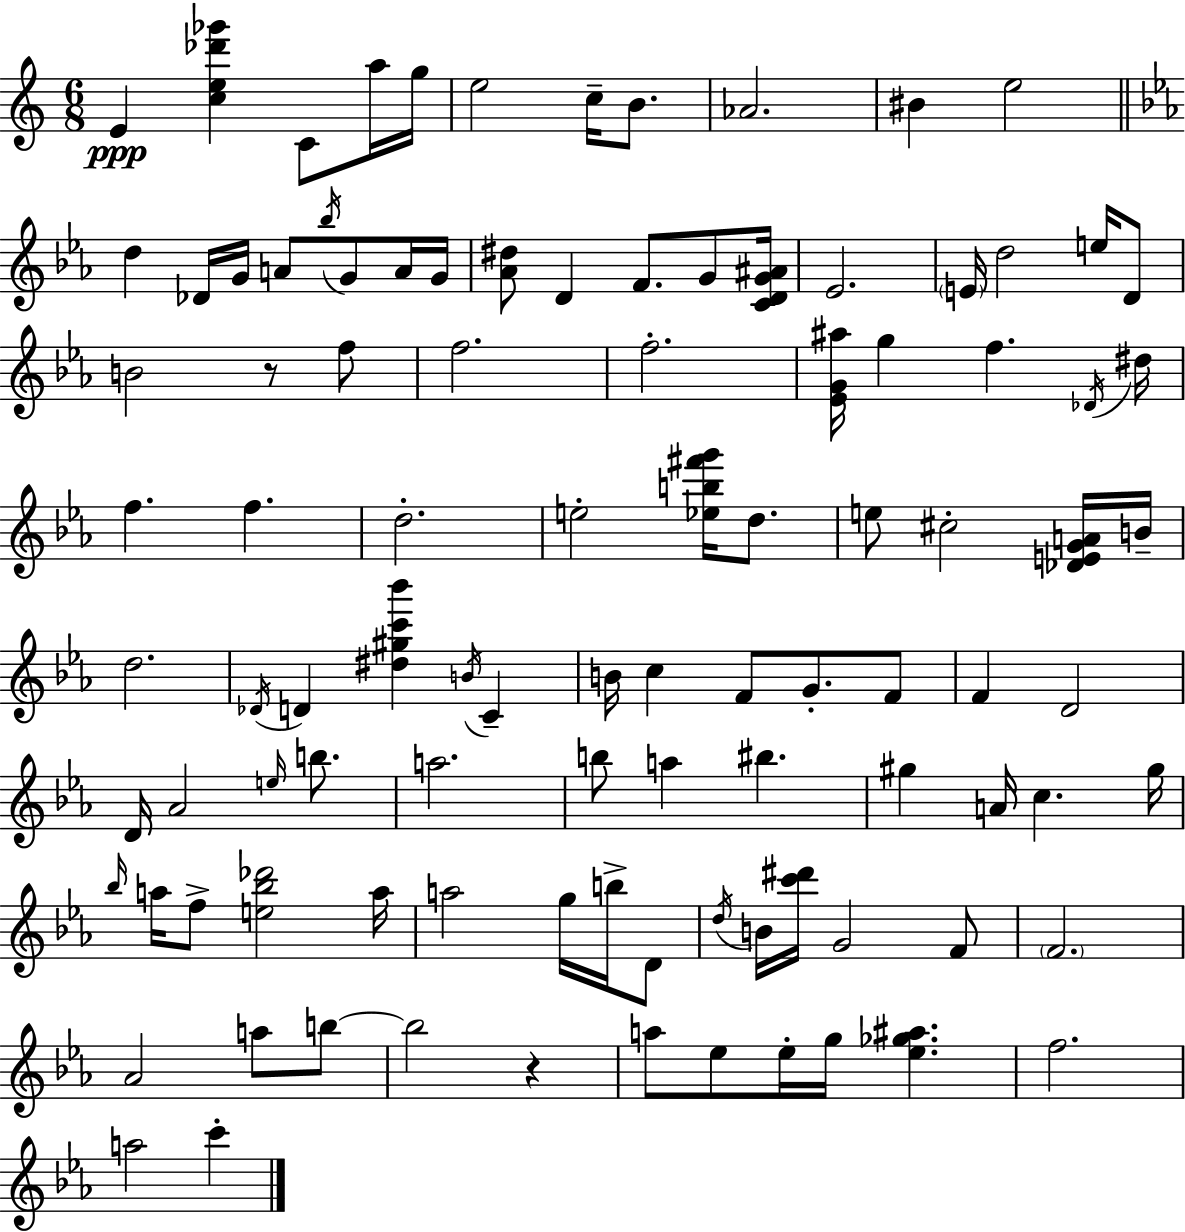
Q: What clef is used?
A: treble